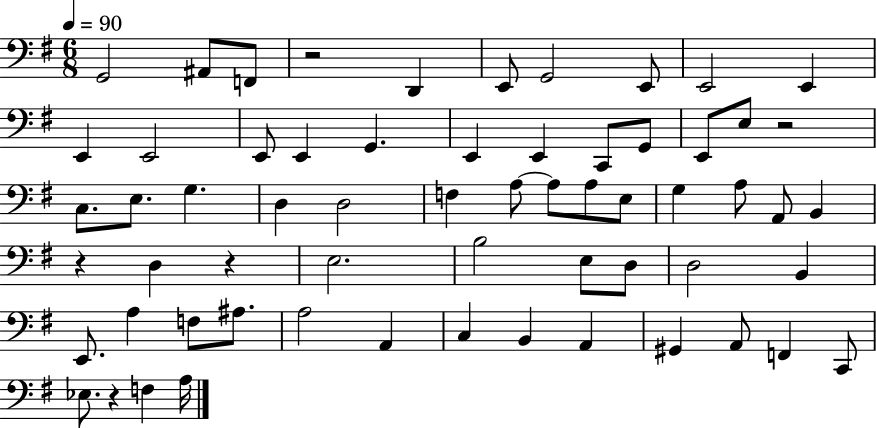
X:1
T:
M:6/8
L:1/8
Q:1/4=90
K:G clef=bass
G,,4 ^A,, =F,, | z4 D,,2 | E,, G,,4 E,, | E,,4 E,,2 |
E,,2 E,,4 | E,, E,,2 G,,3 | E,,2 E,,2 C,, G,, | E,, E, z4 |
C,3/2 E,3/2 G,3 | D,2 D,4 | =F,2 A,- A, A, E, | G,2 A, A,, B,,2 |
z2 D,2 z2 | E,6 | B,4 E, D, | D,4 B,,2 |
E,,3/2 A,2 =F, ^A,3/2 | A,4 A,,2 | C,2 B,,2 A,,2 | ^G,,2 A,, =F,,2 C,, |
_E,3/2 z2 =F,2 A,/2 |]